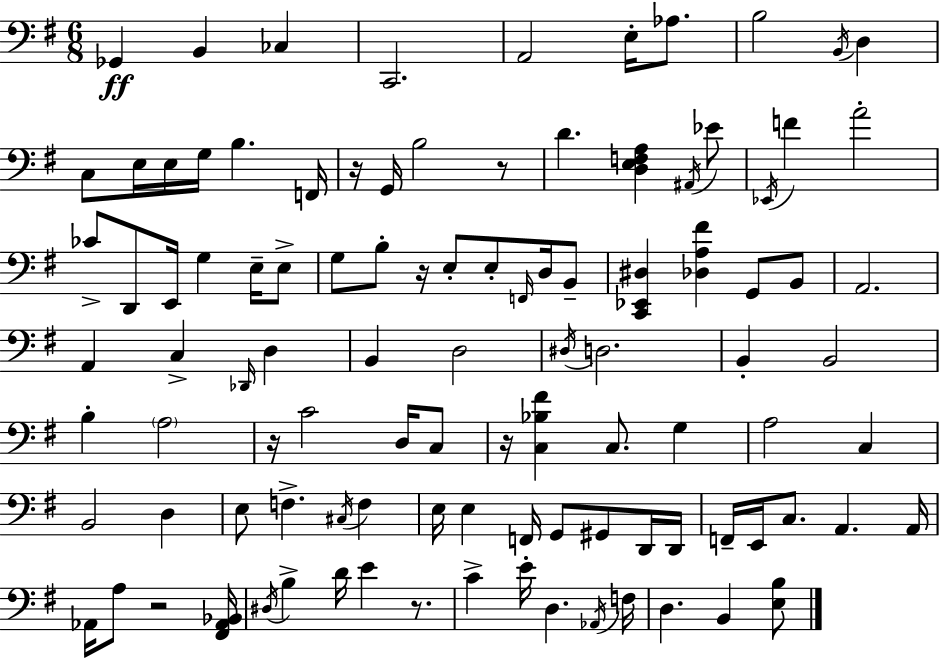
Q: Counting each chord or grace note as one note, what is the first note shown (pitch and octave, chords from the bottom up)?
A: Gb2